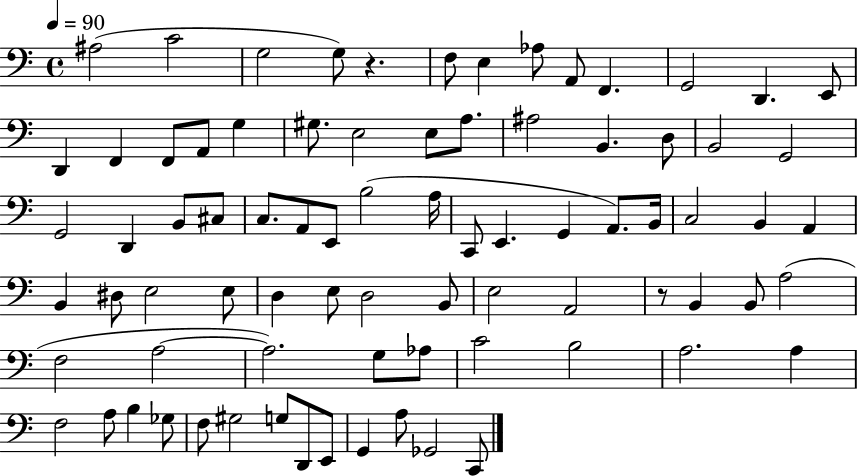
{
  \clef bass
  \time 4/4
  \defaultTimeSignature
  \key c \major
  \tempo 4 = 90
  ais2( c'2 | g2 g8) r4. | f8 e4 aes8 a,8 f,4. | g,2 d,4. e,8 | \break d,4 f,4 f,8 a,8 g4 | gis8. e2 e8 a8. | ais2 b,4. d8 | b,2 g,2 | \break g,2 d,4 b,8 cis8 | c8. a,8 e,8 b2( a16 | c,8 e,4. g,4 a,8.) b,16 | c2 b,4 a,4 | \break b,4 dis8 e2 e8 | d4 e8 d2 b,8 | e2 a,2 | r8 b,4 b,8 a2( | \break f2 a2~ | a2.) g8 aes8 | c'2 b2 | a2. a4 | \break f2 a8 b4 ges8 | f8 gis2 g8 d,8 e,8 | g,4 a8 ges,2 c,8 | \bar "|."
}